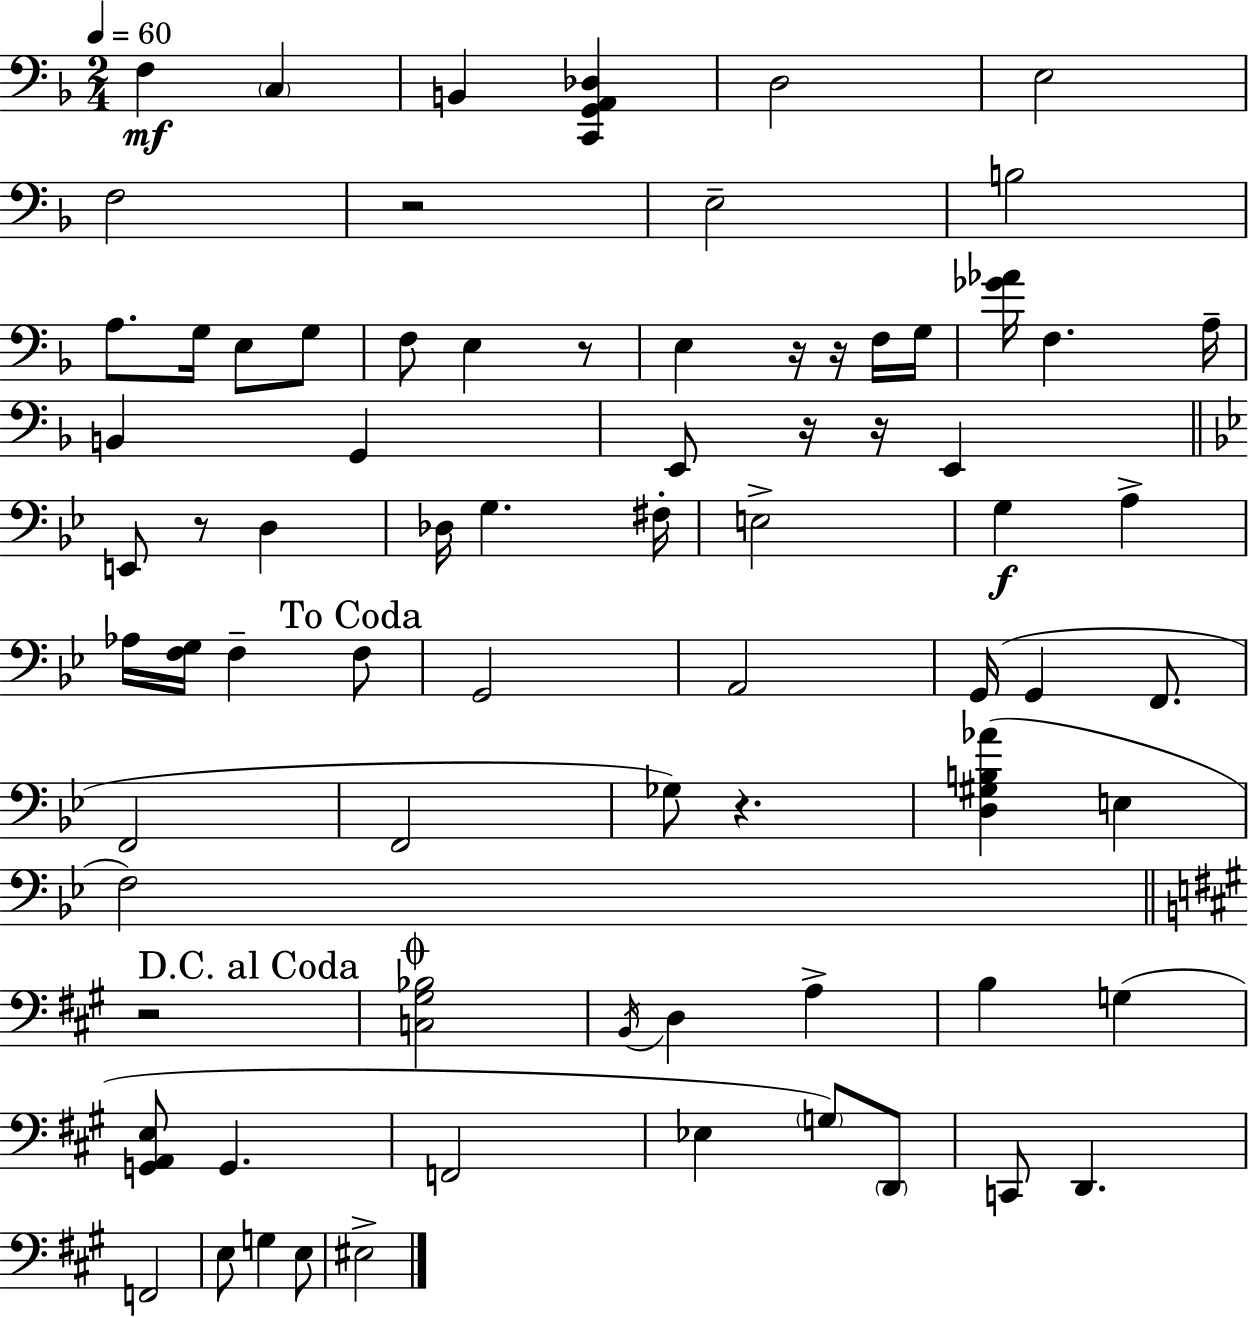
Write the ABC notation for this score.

X:1
T:
M:2/4
L:1/8
Q:1/4=60
K:F clef=bass
!mf!F,2 C,2 | =B,,2 [C,,G,,A,,_D,]2 | D,4 | E,4 |
F,4 | z4 | !tenuto!E,4 | =B,4 |
A,3/2 G,/2 E, G, | F, E,2 z | E,2 z/2 z/2 F,/2 G,/2 | [_G_A]/2 F,3 !tenuto!=A,/2 |
=B,,2 G,,2 | E,, z/2 z/2 E,,2 ||
K:Gm clef=bass
=E,, z D,2 | _D,/2 G,3 .^F,/2 | !accent!=E,4 | !f!G,2 !accent!A,2 |
_A,/2 [F,G,]/2 !tenuto!F,2 F, "^To Coda"| G,,4 | A,,4 | (G,,/2 G,,2 F,,3/2 |
F,,4 | F,,4 | _G,) z3 | ([D,^G,=B,_A]2 =E,2 |
F,4) ||
K:A clef=bass
z4 "^D.C. al Coda"| !coda![=C,G,_B,]4 | {/B,,/2} D,2 !accent!A,2 | B,2 (=G,2 |
[=G,,A,,E,] =G,,3 | =F,,4 | _E,2 =G,) D,, | =C,, D,,3 |
=F,,4 | E, =G,2 E, | !accent!^E,4 |]